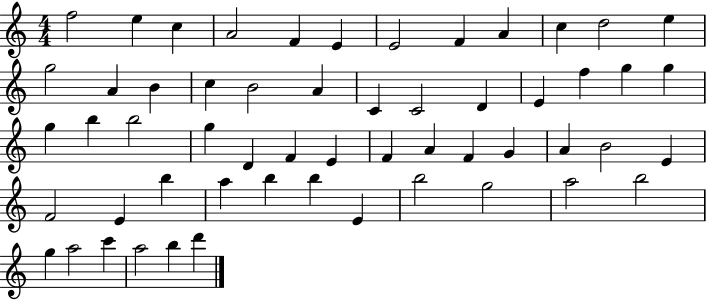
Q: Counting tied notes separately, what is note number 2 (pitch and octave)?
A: E5